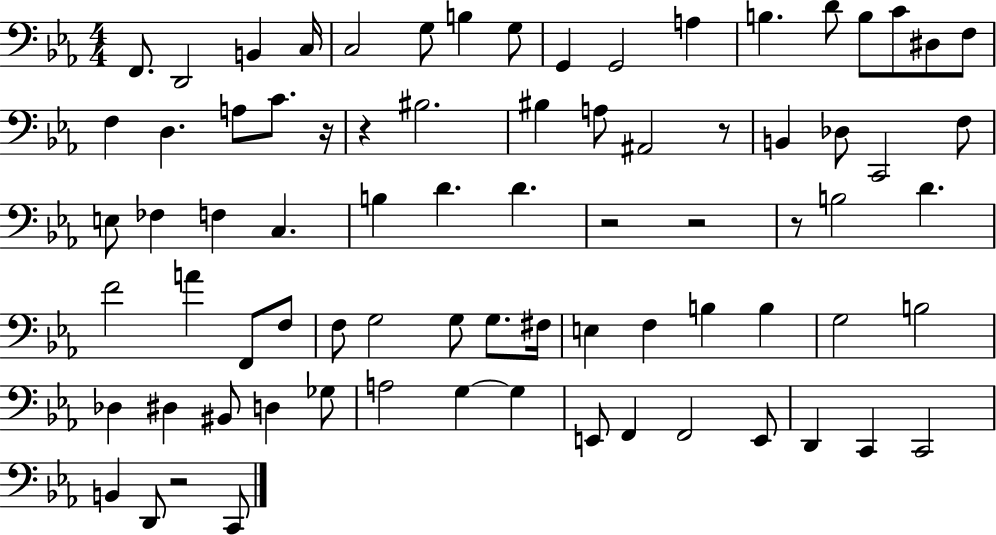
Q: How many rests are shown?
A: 7